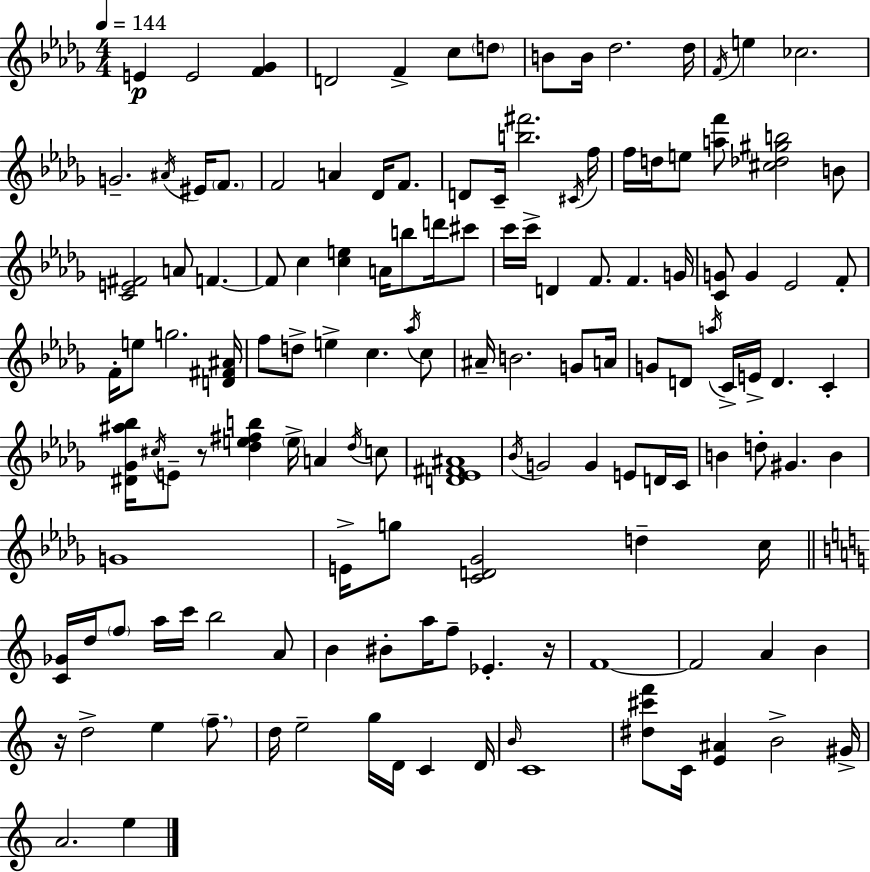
X:1
T:
M:4/4
L:1/8
Q:1/4=144
K:Bbm
!p!=E2 =E4 [FG]2 | =D4 !accent!F2 c =d | =B =B/2 d6 d/2 | {/F/2} =e2 _c6 |
!tenuto!=G6 {/^A/2} ^E/2 F3/2 | F4 =A2 D/2 F3/2 | =D !tenuto!C/2 [=b^f']6 {/^C/2} =f/2 | f/2 =d/2 =e [=af'] [^c_d^g=b]4 =B |
[C=E^F]4 =A =F3- | F c2 [c=e]2 =A/2 =b =d'/2 ^c' | c'/2 !accent!c'/2 =D2 F3/2 F3 =G/2 | [C=G] =G2 E4 .F |
.F/2 =e =g6 [=D^F^A]/2 | f !accent!=d !accent!=e2 c3 {/a/2} c | !tenuto!^A/2 =B6 =G =A/2 | =G =D {/=a/2} !accent!C/2 !accent!=E/2 =D3 .C2 |
[^DG^ab]/2 {/^c/2} !tenuto!=E z [_d=e^f=b]2 !accent!=e/2 =A2 {/_d/2} =c | [=DE^F^A]8 | {/B/2} =G4 =G2 =E =D/2 C/2 | =B2 .=d ^G3 =B2 |
=G8 | !accent!=E/2 =g [C=D_G]4 !tenuto!=d2 c/2 ||
K:Am
[C_G]/2 d/2 f a/2 c'/2 b4 A | B2 .^B a/2 !tenuto!f ._E3 z/2 | F8- | F4 A2 B2 |
z/2 !accent!d4 e2 !tenuto!f3/2 | d/2 !tenuto!e4 g/2 D/2 C2 D/2 | {B/2} C8 | [^d^c'f'] =C/2 [E^A]2 !accent!B4 !accent!^G/2 |
A6 e2 |]